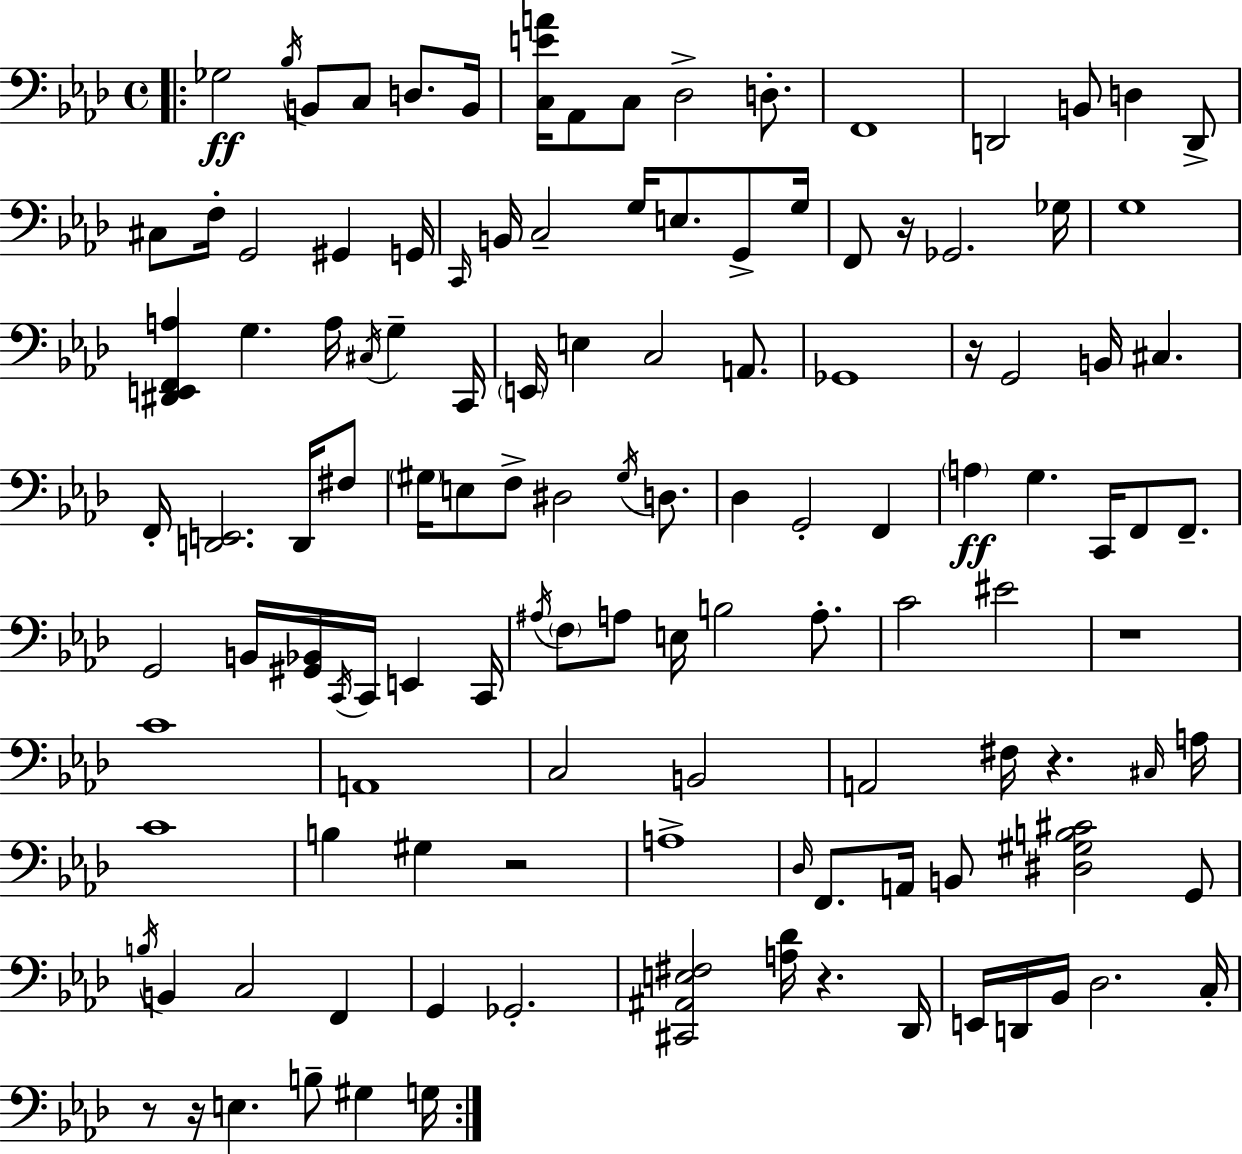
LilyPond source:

{
  \clef bass
  \time 4/4
  \defaultTimeSignature
  \key f \minor
  \repeat volta 2 { \bar ".|:" ges2\ff \acciaccatura { bes16 } b,8 c8 d8. b,16 | <c e' a'>16 aes,8 c8 des2-> d8.-. | f,1 | d,2 b,8 d4 d,8-> | \break cis8 f16-. g,2 gis,4 g,16 | \grace { c,16 } b,16 c2-- g16 e8. g,8-> g16 | f,8 r16 ges,2. ges16 | g1 | \break <dis, e, f, a>4 g4. a16 \acciaccatura { cis16 } g4-- c,16 | \parenthesize e,16 e4 c2 a,8. | ges,1 | r16 g,2 b,16 cis4. | \break f,16-. <d, e,>2. d,16 fis8 | \parenthesize gis16 e8 f8-> dis2 \acciaccatura { gis16 } d8. | des4 g,2-. f,4 | \parenthesize a4\ff g4. c,16 f,8 f,8.-- | \break g,2 b,16 <gis, bes,>16 \acciaccatura { c,16 } c,16 e,4 c,16 | \acciaccatura { ais16 } \parenthesize f8 a8 e16 b2 a8.-. | c'2 eis'2 | r1 | \break c'1 | a,1 | c2 b,2 | a,2 fis16 r4. \grace { cis16 } a16 | \break c'1 | b4 gis4 r2 | a1-> | \grace { des16 } f,8. a,16 b,8 <dis gis b cis'>2 g,8 | \break \acciaccatura { b16 } b,4 c2 f,4 | g,4 ges,2.-. | <cis, ais, e fis>2 <a des'>16 r4. des,16 | e,16 d,16 bes,16 des2. c16-. | \break r8 r16 e4. b8-- gis4 g16 | }
}